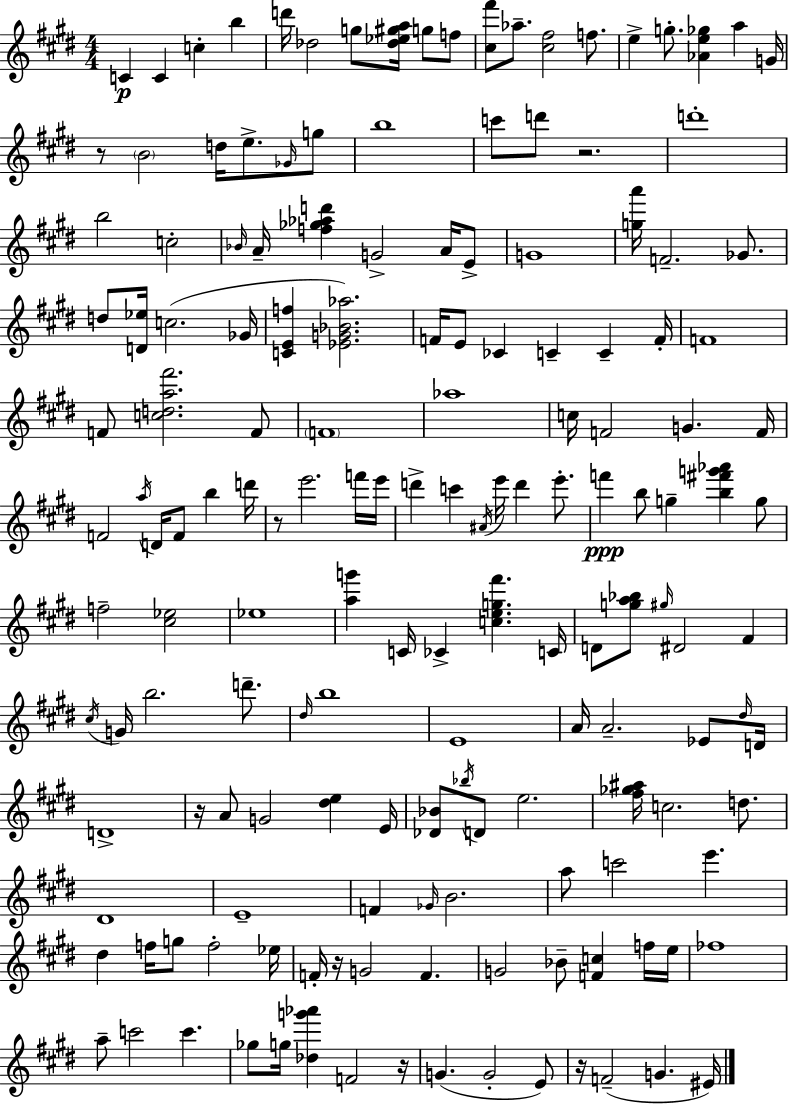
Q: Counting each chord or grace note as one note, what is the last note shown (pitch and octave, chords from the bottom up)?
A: E#4